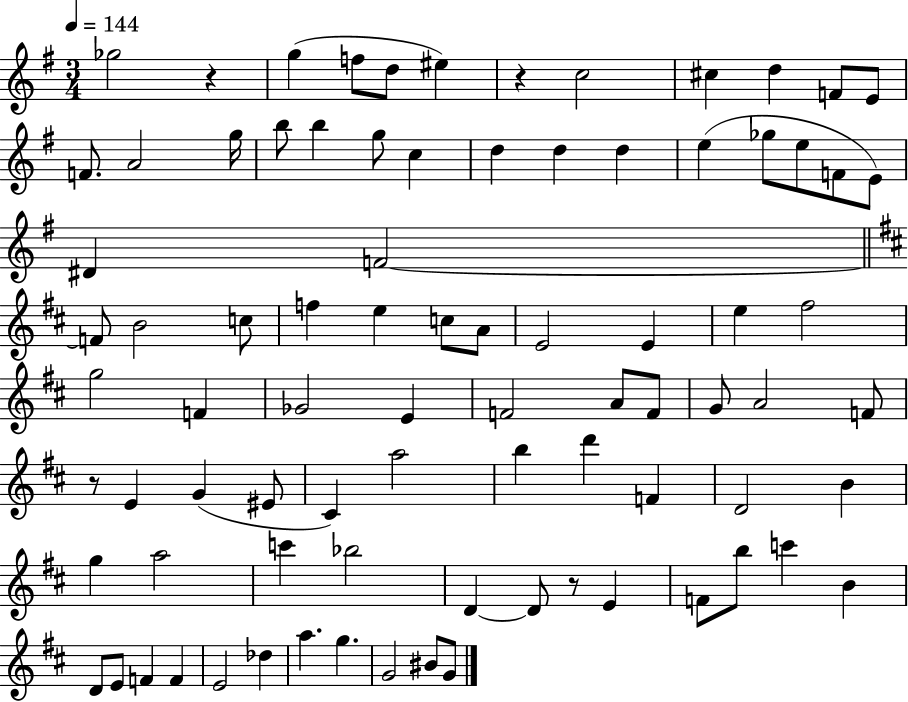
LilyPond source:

{
  \clef treble
  \numericTimeSignature
  \time 3/4
  \key g \major
  \tempo 4 = 144
  ges''2 r4 | g''4( f''8 d''8 eis''4) | r4 c''2 | cis''4 d''4 f'8 e'8 | \break f'8. a'2 g''16 | b''8 b''4 g''8 c''4 | d''4 d''4 d''4 | e''4( ges''8 e''8 f'8 e'8) | \break dis'4 f'2~ | \bar "||" \break \key d \major f'8 b'2 c''8 | f''4 e''4 c''8 a'8 | e'2 e'4 | e''4 fis''2 | \break g''2 f'4 | ges'2 e'4 | f'2 a'8 f'8 | g'8 a'2 f'8 | \break r8 e'4 g'4( eis'8 | cis'4) a''2 | b''4 d'''4 f'4 | d'2 b'4 | \break g''4 a''2 | c'''4 bes''2 | d'4~ d'8 r8 e'4 | f'8 b''8 c'''4 b'4 | \break d'8 e'8 f'4 f'4 | e'2 des''4 | a''4. g''4. | g'2 bis'8 g'8 | \break \bar "|."
}